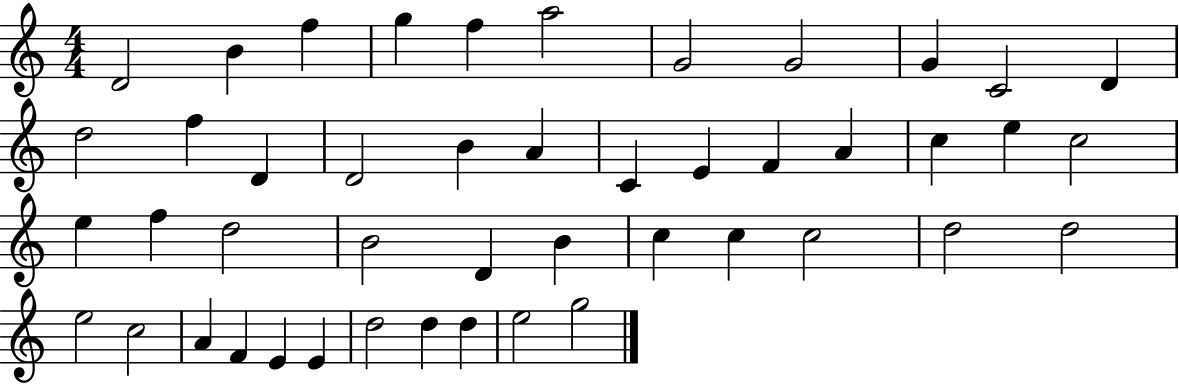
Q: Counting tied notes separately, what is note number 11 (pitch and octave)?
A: D4